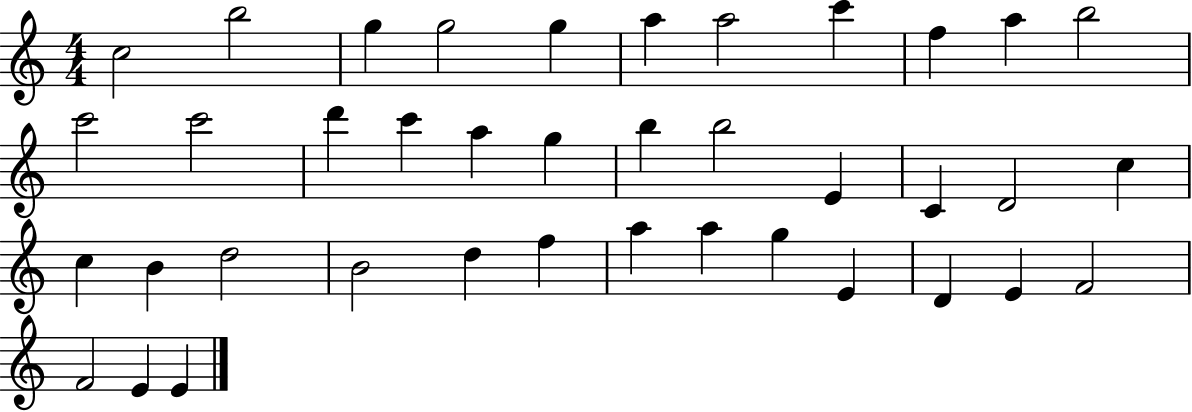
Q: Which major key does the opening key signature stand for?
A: C major